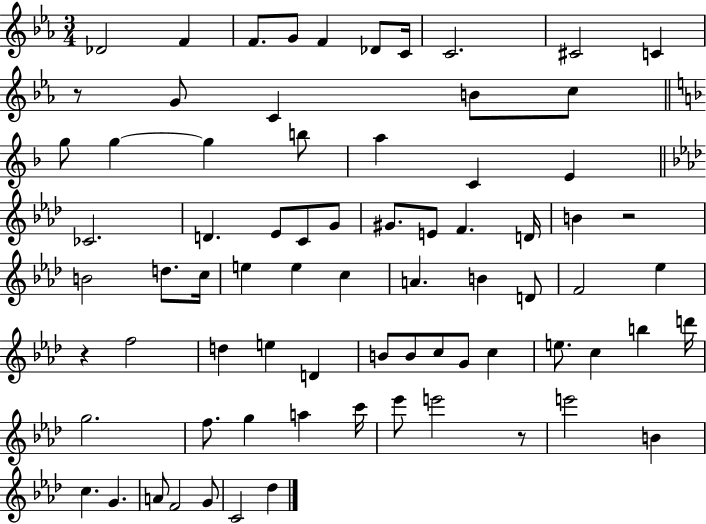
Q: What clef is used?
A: treble